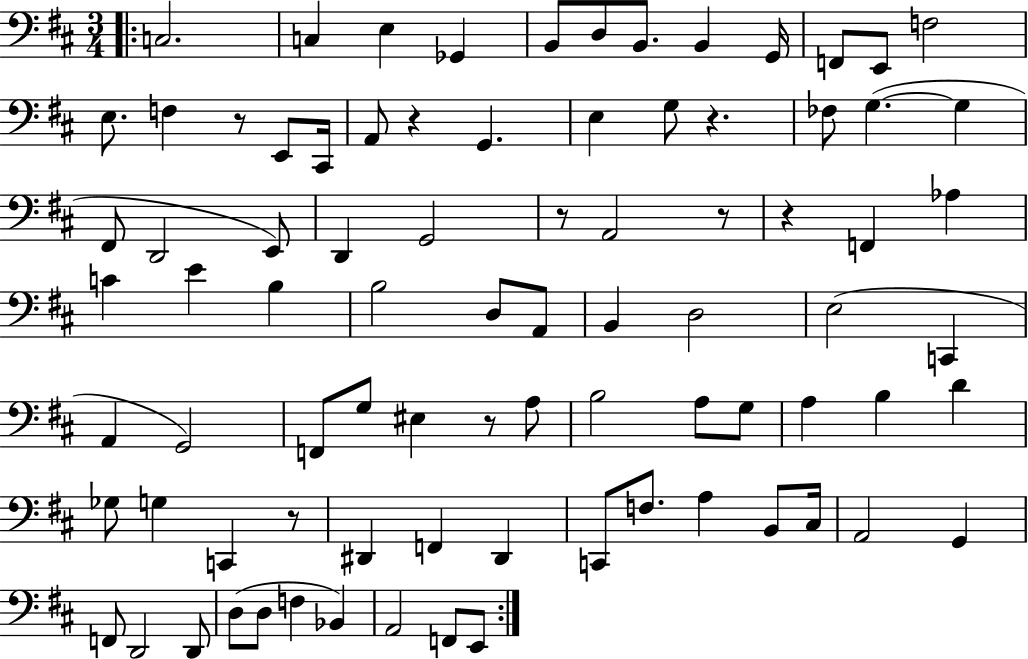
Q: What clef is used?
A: bass